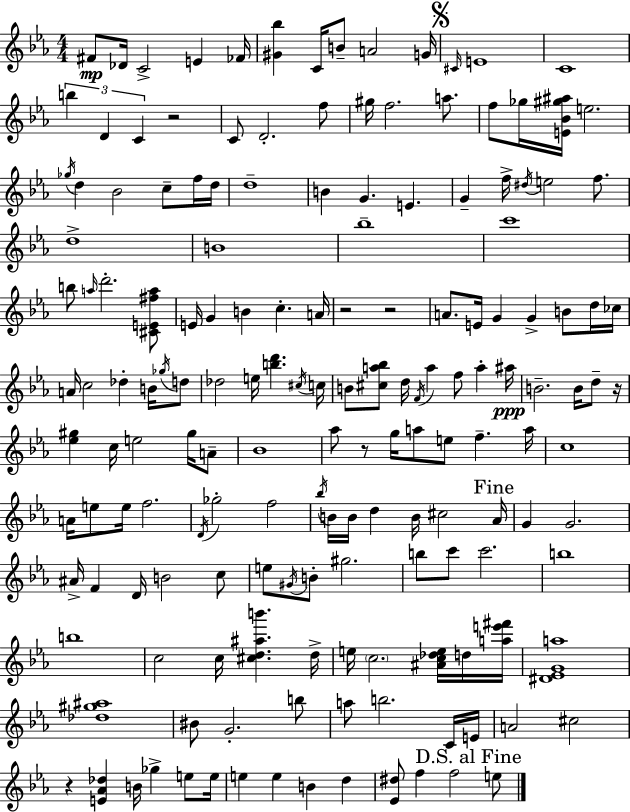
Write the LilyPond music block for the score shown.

{
  \clef treble
  \numericTimeSignature
  \time 4/4
  \key ees \major
  fis'8\mp des'16 c'2-> e'4 fes'16 | <gis' bes''>4 c'16 b'8-- a'2 g'16 | \mark \markup { \musicglyph "scripts.segno" } \grace { cis'16 } e'1 | c'1 | \break \tuplet 3/2 { b''4 d'4 c'4 } r2 | c'8 d'2.-. f''8 | gis''16 f''2. a''8. | f''8 ges''16 <e' bes' gis'' ais''>16 e''2. | \break \acciaccatura { ges''16 } d''4 bes'2 c''8-- f''16 d''16 | d''1-- | b'4 g'4. e'4. | g'4-- f''16-> \acciaccatura { dis''16 } e''2 f''8. | \break d''1-> | b'1 | bes''1-- | c'''1 | \break b''8 \grace { a''16 } d'''2.-. <cis' e' fis'' a''>8 | e'16 g'4 b'4 c''4.-. a'16 | r2 r2 | a'8. e'16 g'4 g'4-> b'8 d''16 ces''16 | \break a'16 c''2 des''4-. b'16 \acciaccatura { ges''16 } d''8 | des''2 e''16 <b'' d'''>4. \acciaccatura { cis''16 } c''16 | b'8 <cis'' a'' bes''>8 d''16 \acciaccatura { f'16 } a''4 f''8 a''4-. ais''16\ppp | b'2.-- b'16 d''8-- r16 | \break <ees'' gis''>4 c''16 e''2 gis''16 a'8-- | bes'1 | aes''8 r8 g''16 a''8 e''8 f''4.-- a''16 | c''1 | \break a'16 e''8 e''16 f''2. | \acciaccatura { d'16 } ges''2-. f''2 | \acciaccatura { bes''16 } b'16 b'16 d''4 b'16 cis''2 aes'16 | \once \override Score.RehearsalMark.break-visibility = #begin-of-line-invisible \once \override Score.RehearsalMark.self-alignment-X = #RIGHT \mark "Fine" g'4 g'2. | \break ais'16-> f'4 d'16 b'2 c''8 | e''8 \acciaccatura { gis'16 } b'8-. gis''2. | b''8 c'''8 c'''2. | b''1 | \break b''1 | c''2 c''16 <cis'' d'' ais'' b'''>4. d''16-> | e''16 \parenthesize c''2. <ais' c'' des'' e''>16 d''16 <a'' e''' fis'''>16 | <dis' ees' g' a''>1 | \break <des'' gis'' ais''>1 | bis'8 g'2.-. b''8 | a''8 b''2. c'16 e'16 | a'2 cis''2 | \break r4 <e' aes' des''>4 b'16 ges''4-> e''8 e''16 | e''4 e''4 b'4 d''4 | <ees' dis''>8 f''4 f''2 e''8 | \once \override Score.RehearsalMark.break-visibility = #begin-of-line-invisible \once \override Score.RehearsalMark.self-alignment-X = #RIGHT \mark "D.S. al Fine" \bar "|."
}